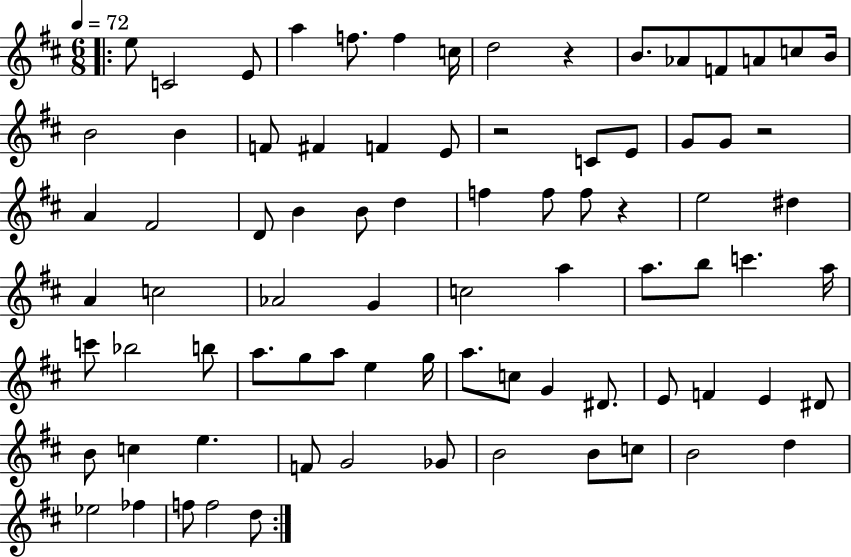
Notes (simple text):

E5/e C4/h E4/e A5/q F5/e. F5/q C5/s D5/h R/q B4/e. Ab4/e F4/e A4/e C5/e B4/s B4/h B4/q F4/e F#4/q F4/q E4/e R/h C4/e E4/e G4/e G4/e R/h A4/q F#4/h D4/e B4/q B4/e D5/q F5/q F5/e F5/e R/q E5/h D#5/q A4/q C5/h Ab4/h G4/q C5/h A5/q A5/e. B5/e C6/q. A5/s C6/e Bb5/h B5/e A5/e. G5/e A5/e E5/q G5/s A5/e. C5/e G4/q D#4/e. E4/e F4/q E4/q D#4/e B4/e C5/q E5/q. F4/e G4/h Gb4/e B4/h B4/e C5/e B4/h D5/q Eb5/h Fb5/q F5/e F5/h D5/e